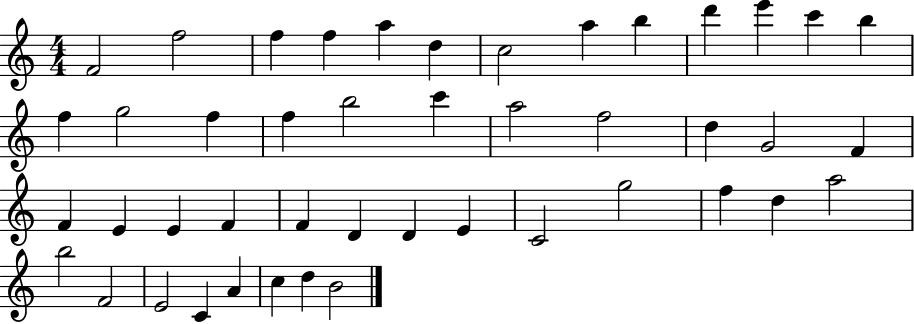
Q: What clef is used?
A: treble